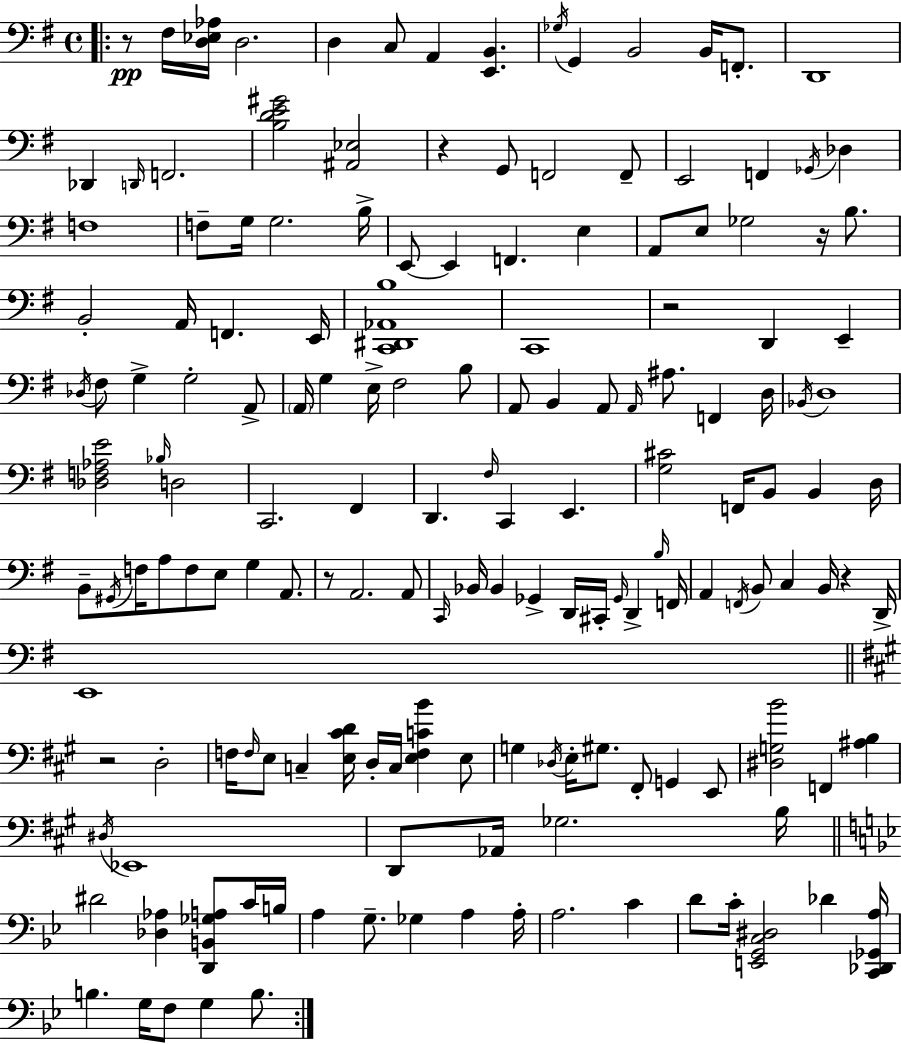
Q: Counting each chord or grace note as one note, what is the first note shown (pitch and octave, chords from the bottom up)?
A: F#3